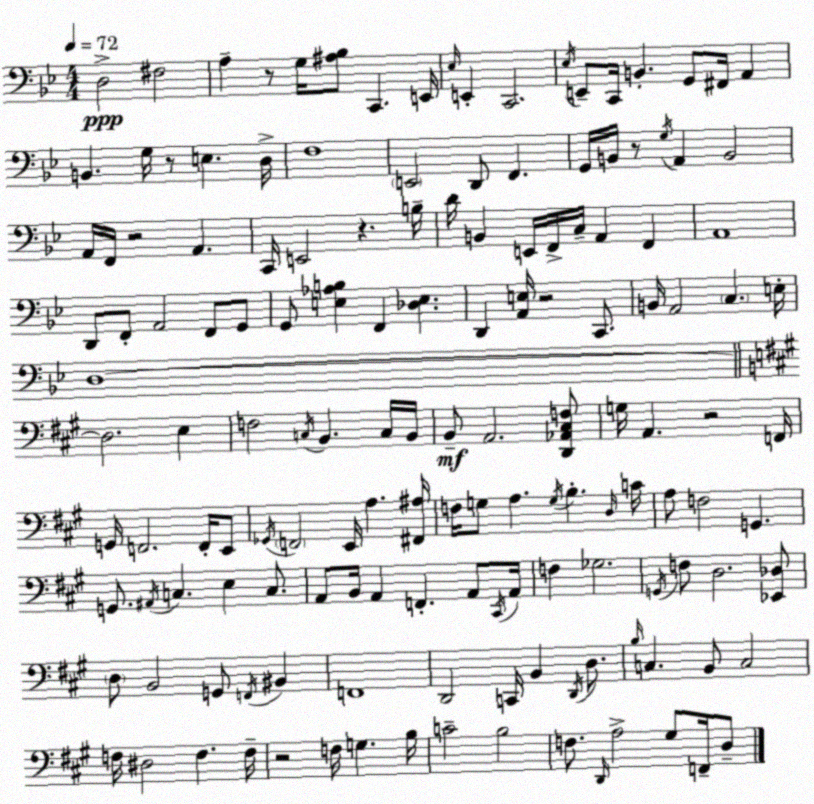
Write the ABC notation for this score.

X:1
T:
M:4/4
L:1/8
Q:1/4=72
K:Bb clef=bass
!ppp!!accent!D,4 ^F,4 | !tenuto!A,2 z G,/2 [^A,B,] C,,3 =E,,/2 | {E,/2} .=E,,2 C,,6 | {/E,/2} !tenuto!=E,, C,,/2 .=B,,3 G,, ^F,,/2 A,,2 |
=B,,3 G,/2 z =E,3 !accent!D,/2 | F,8 | =E,,4 D,, F,,3 | G,,/2 =B,,/2 z {/G,/2} A,,2 =B,,4 |
A,,/2 F,,/2 z4 A,,3 | C,,/2 =E,,4 z3 !tenuto!=B,/2 | D/2 =B,,2 =E,,/2 !accent!F,,/2 !tenuto!C,/2 A,,2 F,,2 | A,,8 |
D,, .F,, A,,4 F,, G,, | G,, [=E,_A,=B,]2 F,,2 [_D,=E,]3 | D,,2 [A,,=E,]/2 z4 C,,3/2 | =B,,/2 A,,4 C,3 .=E,/2 |
D,8- ||
K:A clef=bass
D,6 E,2 | =F,4 {/=C,/2} B,,3 =C,/2 B,,/2 | !mf!!tenuto!B,, A,,6 [D,,_A,,C,=F,] | =G,/2 A,,3 z4 =F,,/2 |
=G,,/2 =F,,6 .=F,,/2 E,, | {/_G,,/2} =F,,4 E,,/2 A,3 [^F,,^A,]/2 | =F,/2 =G, A,3 {/=G,/2} .B,3 {D,/2} =C/2 | A, =F,4 =G,,3 |
=G,,3/2 {/^A,,/2} =C,3 E,2 =C,3/2 | A,, B,,/2 A,,2 .=F,,3 A,, {/C,,/2} A,,/2 | =F,2 _G,6 | {/=G,,/2} =F, D,6 [_E,,_D,] |
D, B,,4 =G,, {/=F,,/2} ^B,,2 | =F,,8 | D,,4 =C,,/2 B,,2 {/D,,/2} D,3/2 | {B,/2} =C,3 B,, =C,4 |
=F,/2 ^D,4 =F,3 !tenuto!=F,/2 | z4 =F,/2 =G,3 B,/2 | !tenuto!=C4 B,4 | =F,3/2 {D,,/2} !accent!A,4 G, !tenuto!=F,,/2 !tenuto!D, |]